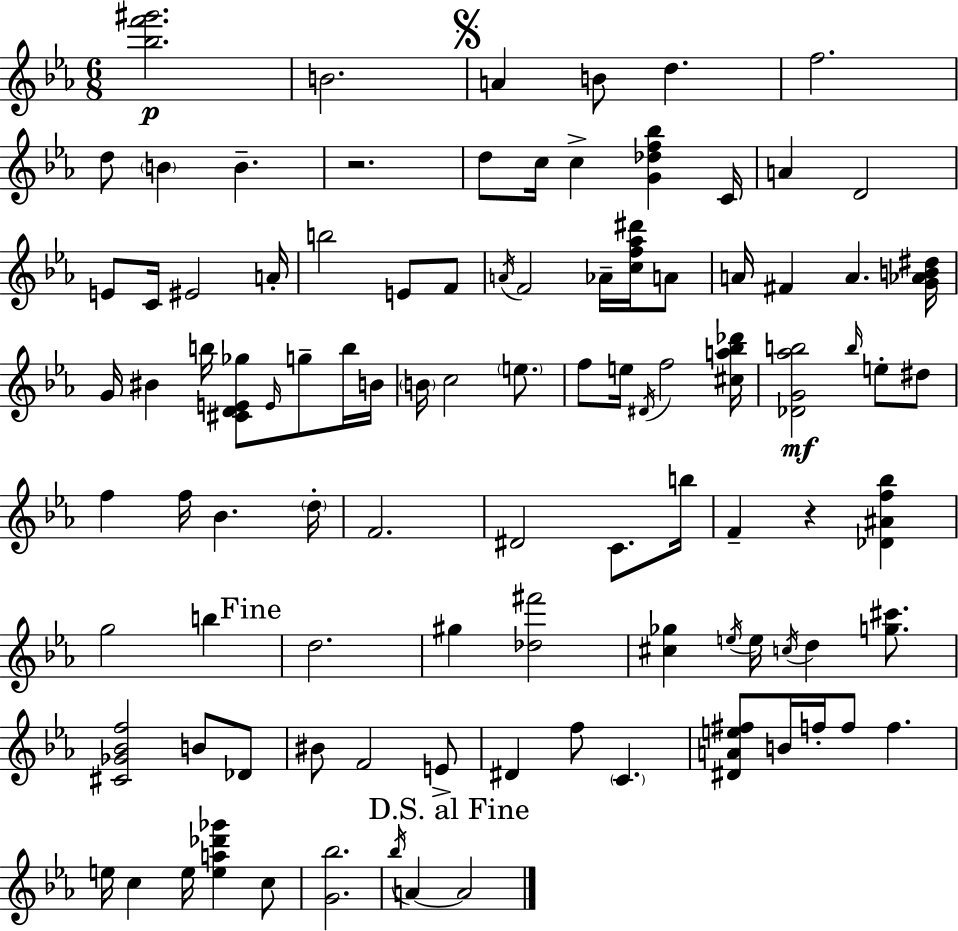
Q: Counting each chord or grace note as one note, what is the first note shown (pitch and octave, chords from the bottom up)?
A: [Bb5,F6,G#6]